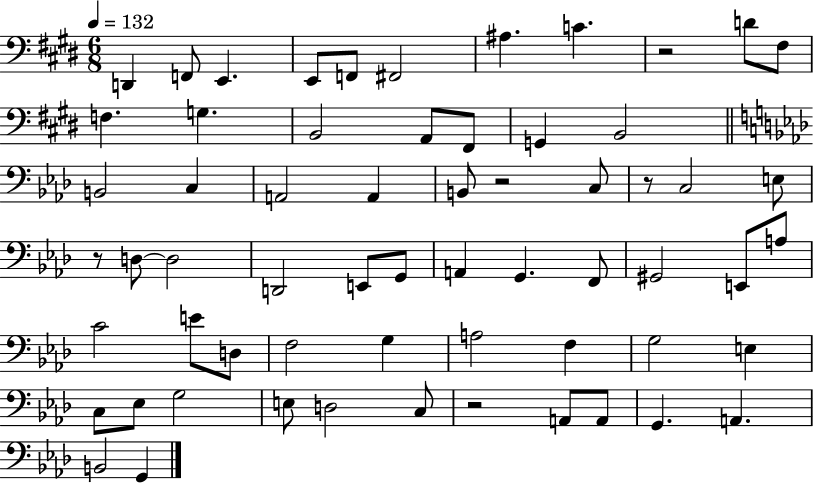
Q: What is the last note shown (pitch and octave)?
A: G2